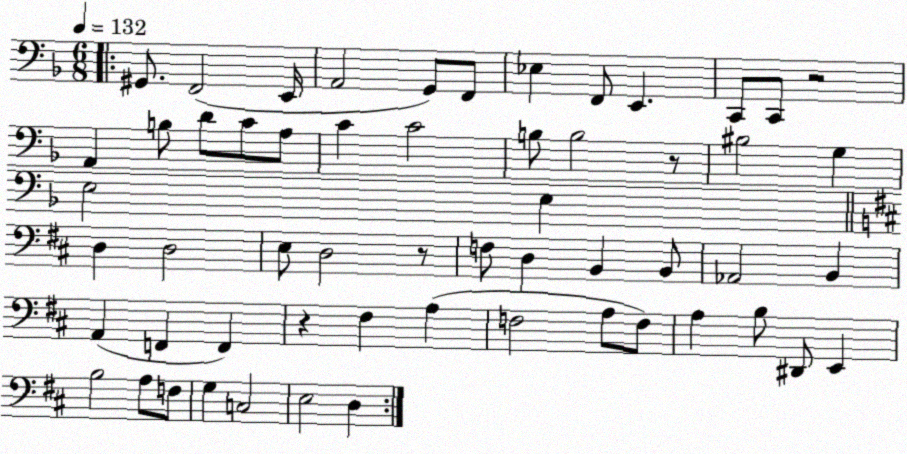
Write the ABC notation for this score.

X:1
T:
M:6/8
L:1/8
Q:1/4=132
K:F clef=bass
|: ^G,,3/2 (F,,4 E,,/2 | A,,4 G,,) F,, | _E,2 F,, =E,,3 | C,, C,, z4 |
A,,2 =B, D C A, | C2 C4 | =B, =B,4 z | ^B,4 G,2 |
E,4 E,2 ||
K:D clef=bass
D,2 D,4 | E, D,4 z | =F, D,2 B,,2 B,, | _A,,4 B,,2 |
(A,,2 =F,,2 =F,,2) | z2 F,2 (A,2 | =F,4 A, =F,) | A,2 B, ^D,, E,,2 |
B,4 A, =F, | G,2 =C,4 | E,4 D,2 :|